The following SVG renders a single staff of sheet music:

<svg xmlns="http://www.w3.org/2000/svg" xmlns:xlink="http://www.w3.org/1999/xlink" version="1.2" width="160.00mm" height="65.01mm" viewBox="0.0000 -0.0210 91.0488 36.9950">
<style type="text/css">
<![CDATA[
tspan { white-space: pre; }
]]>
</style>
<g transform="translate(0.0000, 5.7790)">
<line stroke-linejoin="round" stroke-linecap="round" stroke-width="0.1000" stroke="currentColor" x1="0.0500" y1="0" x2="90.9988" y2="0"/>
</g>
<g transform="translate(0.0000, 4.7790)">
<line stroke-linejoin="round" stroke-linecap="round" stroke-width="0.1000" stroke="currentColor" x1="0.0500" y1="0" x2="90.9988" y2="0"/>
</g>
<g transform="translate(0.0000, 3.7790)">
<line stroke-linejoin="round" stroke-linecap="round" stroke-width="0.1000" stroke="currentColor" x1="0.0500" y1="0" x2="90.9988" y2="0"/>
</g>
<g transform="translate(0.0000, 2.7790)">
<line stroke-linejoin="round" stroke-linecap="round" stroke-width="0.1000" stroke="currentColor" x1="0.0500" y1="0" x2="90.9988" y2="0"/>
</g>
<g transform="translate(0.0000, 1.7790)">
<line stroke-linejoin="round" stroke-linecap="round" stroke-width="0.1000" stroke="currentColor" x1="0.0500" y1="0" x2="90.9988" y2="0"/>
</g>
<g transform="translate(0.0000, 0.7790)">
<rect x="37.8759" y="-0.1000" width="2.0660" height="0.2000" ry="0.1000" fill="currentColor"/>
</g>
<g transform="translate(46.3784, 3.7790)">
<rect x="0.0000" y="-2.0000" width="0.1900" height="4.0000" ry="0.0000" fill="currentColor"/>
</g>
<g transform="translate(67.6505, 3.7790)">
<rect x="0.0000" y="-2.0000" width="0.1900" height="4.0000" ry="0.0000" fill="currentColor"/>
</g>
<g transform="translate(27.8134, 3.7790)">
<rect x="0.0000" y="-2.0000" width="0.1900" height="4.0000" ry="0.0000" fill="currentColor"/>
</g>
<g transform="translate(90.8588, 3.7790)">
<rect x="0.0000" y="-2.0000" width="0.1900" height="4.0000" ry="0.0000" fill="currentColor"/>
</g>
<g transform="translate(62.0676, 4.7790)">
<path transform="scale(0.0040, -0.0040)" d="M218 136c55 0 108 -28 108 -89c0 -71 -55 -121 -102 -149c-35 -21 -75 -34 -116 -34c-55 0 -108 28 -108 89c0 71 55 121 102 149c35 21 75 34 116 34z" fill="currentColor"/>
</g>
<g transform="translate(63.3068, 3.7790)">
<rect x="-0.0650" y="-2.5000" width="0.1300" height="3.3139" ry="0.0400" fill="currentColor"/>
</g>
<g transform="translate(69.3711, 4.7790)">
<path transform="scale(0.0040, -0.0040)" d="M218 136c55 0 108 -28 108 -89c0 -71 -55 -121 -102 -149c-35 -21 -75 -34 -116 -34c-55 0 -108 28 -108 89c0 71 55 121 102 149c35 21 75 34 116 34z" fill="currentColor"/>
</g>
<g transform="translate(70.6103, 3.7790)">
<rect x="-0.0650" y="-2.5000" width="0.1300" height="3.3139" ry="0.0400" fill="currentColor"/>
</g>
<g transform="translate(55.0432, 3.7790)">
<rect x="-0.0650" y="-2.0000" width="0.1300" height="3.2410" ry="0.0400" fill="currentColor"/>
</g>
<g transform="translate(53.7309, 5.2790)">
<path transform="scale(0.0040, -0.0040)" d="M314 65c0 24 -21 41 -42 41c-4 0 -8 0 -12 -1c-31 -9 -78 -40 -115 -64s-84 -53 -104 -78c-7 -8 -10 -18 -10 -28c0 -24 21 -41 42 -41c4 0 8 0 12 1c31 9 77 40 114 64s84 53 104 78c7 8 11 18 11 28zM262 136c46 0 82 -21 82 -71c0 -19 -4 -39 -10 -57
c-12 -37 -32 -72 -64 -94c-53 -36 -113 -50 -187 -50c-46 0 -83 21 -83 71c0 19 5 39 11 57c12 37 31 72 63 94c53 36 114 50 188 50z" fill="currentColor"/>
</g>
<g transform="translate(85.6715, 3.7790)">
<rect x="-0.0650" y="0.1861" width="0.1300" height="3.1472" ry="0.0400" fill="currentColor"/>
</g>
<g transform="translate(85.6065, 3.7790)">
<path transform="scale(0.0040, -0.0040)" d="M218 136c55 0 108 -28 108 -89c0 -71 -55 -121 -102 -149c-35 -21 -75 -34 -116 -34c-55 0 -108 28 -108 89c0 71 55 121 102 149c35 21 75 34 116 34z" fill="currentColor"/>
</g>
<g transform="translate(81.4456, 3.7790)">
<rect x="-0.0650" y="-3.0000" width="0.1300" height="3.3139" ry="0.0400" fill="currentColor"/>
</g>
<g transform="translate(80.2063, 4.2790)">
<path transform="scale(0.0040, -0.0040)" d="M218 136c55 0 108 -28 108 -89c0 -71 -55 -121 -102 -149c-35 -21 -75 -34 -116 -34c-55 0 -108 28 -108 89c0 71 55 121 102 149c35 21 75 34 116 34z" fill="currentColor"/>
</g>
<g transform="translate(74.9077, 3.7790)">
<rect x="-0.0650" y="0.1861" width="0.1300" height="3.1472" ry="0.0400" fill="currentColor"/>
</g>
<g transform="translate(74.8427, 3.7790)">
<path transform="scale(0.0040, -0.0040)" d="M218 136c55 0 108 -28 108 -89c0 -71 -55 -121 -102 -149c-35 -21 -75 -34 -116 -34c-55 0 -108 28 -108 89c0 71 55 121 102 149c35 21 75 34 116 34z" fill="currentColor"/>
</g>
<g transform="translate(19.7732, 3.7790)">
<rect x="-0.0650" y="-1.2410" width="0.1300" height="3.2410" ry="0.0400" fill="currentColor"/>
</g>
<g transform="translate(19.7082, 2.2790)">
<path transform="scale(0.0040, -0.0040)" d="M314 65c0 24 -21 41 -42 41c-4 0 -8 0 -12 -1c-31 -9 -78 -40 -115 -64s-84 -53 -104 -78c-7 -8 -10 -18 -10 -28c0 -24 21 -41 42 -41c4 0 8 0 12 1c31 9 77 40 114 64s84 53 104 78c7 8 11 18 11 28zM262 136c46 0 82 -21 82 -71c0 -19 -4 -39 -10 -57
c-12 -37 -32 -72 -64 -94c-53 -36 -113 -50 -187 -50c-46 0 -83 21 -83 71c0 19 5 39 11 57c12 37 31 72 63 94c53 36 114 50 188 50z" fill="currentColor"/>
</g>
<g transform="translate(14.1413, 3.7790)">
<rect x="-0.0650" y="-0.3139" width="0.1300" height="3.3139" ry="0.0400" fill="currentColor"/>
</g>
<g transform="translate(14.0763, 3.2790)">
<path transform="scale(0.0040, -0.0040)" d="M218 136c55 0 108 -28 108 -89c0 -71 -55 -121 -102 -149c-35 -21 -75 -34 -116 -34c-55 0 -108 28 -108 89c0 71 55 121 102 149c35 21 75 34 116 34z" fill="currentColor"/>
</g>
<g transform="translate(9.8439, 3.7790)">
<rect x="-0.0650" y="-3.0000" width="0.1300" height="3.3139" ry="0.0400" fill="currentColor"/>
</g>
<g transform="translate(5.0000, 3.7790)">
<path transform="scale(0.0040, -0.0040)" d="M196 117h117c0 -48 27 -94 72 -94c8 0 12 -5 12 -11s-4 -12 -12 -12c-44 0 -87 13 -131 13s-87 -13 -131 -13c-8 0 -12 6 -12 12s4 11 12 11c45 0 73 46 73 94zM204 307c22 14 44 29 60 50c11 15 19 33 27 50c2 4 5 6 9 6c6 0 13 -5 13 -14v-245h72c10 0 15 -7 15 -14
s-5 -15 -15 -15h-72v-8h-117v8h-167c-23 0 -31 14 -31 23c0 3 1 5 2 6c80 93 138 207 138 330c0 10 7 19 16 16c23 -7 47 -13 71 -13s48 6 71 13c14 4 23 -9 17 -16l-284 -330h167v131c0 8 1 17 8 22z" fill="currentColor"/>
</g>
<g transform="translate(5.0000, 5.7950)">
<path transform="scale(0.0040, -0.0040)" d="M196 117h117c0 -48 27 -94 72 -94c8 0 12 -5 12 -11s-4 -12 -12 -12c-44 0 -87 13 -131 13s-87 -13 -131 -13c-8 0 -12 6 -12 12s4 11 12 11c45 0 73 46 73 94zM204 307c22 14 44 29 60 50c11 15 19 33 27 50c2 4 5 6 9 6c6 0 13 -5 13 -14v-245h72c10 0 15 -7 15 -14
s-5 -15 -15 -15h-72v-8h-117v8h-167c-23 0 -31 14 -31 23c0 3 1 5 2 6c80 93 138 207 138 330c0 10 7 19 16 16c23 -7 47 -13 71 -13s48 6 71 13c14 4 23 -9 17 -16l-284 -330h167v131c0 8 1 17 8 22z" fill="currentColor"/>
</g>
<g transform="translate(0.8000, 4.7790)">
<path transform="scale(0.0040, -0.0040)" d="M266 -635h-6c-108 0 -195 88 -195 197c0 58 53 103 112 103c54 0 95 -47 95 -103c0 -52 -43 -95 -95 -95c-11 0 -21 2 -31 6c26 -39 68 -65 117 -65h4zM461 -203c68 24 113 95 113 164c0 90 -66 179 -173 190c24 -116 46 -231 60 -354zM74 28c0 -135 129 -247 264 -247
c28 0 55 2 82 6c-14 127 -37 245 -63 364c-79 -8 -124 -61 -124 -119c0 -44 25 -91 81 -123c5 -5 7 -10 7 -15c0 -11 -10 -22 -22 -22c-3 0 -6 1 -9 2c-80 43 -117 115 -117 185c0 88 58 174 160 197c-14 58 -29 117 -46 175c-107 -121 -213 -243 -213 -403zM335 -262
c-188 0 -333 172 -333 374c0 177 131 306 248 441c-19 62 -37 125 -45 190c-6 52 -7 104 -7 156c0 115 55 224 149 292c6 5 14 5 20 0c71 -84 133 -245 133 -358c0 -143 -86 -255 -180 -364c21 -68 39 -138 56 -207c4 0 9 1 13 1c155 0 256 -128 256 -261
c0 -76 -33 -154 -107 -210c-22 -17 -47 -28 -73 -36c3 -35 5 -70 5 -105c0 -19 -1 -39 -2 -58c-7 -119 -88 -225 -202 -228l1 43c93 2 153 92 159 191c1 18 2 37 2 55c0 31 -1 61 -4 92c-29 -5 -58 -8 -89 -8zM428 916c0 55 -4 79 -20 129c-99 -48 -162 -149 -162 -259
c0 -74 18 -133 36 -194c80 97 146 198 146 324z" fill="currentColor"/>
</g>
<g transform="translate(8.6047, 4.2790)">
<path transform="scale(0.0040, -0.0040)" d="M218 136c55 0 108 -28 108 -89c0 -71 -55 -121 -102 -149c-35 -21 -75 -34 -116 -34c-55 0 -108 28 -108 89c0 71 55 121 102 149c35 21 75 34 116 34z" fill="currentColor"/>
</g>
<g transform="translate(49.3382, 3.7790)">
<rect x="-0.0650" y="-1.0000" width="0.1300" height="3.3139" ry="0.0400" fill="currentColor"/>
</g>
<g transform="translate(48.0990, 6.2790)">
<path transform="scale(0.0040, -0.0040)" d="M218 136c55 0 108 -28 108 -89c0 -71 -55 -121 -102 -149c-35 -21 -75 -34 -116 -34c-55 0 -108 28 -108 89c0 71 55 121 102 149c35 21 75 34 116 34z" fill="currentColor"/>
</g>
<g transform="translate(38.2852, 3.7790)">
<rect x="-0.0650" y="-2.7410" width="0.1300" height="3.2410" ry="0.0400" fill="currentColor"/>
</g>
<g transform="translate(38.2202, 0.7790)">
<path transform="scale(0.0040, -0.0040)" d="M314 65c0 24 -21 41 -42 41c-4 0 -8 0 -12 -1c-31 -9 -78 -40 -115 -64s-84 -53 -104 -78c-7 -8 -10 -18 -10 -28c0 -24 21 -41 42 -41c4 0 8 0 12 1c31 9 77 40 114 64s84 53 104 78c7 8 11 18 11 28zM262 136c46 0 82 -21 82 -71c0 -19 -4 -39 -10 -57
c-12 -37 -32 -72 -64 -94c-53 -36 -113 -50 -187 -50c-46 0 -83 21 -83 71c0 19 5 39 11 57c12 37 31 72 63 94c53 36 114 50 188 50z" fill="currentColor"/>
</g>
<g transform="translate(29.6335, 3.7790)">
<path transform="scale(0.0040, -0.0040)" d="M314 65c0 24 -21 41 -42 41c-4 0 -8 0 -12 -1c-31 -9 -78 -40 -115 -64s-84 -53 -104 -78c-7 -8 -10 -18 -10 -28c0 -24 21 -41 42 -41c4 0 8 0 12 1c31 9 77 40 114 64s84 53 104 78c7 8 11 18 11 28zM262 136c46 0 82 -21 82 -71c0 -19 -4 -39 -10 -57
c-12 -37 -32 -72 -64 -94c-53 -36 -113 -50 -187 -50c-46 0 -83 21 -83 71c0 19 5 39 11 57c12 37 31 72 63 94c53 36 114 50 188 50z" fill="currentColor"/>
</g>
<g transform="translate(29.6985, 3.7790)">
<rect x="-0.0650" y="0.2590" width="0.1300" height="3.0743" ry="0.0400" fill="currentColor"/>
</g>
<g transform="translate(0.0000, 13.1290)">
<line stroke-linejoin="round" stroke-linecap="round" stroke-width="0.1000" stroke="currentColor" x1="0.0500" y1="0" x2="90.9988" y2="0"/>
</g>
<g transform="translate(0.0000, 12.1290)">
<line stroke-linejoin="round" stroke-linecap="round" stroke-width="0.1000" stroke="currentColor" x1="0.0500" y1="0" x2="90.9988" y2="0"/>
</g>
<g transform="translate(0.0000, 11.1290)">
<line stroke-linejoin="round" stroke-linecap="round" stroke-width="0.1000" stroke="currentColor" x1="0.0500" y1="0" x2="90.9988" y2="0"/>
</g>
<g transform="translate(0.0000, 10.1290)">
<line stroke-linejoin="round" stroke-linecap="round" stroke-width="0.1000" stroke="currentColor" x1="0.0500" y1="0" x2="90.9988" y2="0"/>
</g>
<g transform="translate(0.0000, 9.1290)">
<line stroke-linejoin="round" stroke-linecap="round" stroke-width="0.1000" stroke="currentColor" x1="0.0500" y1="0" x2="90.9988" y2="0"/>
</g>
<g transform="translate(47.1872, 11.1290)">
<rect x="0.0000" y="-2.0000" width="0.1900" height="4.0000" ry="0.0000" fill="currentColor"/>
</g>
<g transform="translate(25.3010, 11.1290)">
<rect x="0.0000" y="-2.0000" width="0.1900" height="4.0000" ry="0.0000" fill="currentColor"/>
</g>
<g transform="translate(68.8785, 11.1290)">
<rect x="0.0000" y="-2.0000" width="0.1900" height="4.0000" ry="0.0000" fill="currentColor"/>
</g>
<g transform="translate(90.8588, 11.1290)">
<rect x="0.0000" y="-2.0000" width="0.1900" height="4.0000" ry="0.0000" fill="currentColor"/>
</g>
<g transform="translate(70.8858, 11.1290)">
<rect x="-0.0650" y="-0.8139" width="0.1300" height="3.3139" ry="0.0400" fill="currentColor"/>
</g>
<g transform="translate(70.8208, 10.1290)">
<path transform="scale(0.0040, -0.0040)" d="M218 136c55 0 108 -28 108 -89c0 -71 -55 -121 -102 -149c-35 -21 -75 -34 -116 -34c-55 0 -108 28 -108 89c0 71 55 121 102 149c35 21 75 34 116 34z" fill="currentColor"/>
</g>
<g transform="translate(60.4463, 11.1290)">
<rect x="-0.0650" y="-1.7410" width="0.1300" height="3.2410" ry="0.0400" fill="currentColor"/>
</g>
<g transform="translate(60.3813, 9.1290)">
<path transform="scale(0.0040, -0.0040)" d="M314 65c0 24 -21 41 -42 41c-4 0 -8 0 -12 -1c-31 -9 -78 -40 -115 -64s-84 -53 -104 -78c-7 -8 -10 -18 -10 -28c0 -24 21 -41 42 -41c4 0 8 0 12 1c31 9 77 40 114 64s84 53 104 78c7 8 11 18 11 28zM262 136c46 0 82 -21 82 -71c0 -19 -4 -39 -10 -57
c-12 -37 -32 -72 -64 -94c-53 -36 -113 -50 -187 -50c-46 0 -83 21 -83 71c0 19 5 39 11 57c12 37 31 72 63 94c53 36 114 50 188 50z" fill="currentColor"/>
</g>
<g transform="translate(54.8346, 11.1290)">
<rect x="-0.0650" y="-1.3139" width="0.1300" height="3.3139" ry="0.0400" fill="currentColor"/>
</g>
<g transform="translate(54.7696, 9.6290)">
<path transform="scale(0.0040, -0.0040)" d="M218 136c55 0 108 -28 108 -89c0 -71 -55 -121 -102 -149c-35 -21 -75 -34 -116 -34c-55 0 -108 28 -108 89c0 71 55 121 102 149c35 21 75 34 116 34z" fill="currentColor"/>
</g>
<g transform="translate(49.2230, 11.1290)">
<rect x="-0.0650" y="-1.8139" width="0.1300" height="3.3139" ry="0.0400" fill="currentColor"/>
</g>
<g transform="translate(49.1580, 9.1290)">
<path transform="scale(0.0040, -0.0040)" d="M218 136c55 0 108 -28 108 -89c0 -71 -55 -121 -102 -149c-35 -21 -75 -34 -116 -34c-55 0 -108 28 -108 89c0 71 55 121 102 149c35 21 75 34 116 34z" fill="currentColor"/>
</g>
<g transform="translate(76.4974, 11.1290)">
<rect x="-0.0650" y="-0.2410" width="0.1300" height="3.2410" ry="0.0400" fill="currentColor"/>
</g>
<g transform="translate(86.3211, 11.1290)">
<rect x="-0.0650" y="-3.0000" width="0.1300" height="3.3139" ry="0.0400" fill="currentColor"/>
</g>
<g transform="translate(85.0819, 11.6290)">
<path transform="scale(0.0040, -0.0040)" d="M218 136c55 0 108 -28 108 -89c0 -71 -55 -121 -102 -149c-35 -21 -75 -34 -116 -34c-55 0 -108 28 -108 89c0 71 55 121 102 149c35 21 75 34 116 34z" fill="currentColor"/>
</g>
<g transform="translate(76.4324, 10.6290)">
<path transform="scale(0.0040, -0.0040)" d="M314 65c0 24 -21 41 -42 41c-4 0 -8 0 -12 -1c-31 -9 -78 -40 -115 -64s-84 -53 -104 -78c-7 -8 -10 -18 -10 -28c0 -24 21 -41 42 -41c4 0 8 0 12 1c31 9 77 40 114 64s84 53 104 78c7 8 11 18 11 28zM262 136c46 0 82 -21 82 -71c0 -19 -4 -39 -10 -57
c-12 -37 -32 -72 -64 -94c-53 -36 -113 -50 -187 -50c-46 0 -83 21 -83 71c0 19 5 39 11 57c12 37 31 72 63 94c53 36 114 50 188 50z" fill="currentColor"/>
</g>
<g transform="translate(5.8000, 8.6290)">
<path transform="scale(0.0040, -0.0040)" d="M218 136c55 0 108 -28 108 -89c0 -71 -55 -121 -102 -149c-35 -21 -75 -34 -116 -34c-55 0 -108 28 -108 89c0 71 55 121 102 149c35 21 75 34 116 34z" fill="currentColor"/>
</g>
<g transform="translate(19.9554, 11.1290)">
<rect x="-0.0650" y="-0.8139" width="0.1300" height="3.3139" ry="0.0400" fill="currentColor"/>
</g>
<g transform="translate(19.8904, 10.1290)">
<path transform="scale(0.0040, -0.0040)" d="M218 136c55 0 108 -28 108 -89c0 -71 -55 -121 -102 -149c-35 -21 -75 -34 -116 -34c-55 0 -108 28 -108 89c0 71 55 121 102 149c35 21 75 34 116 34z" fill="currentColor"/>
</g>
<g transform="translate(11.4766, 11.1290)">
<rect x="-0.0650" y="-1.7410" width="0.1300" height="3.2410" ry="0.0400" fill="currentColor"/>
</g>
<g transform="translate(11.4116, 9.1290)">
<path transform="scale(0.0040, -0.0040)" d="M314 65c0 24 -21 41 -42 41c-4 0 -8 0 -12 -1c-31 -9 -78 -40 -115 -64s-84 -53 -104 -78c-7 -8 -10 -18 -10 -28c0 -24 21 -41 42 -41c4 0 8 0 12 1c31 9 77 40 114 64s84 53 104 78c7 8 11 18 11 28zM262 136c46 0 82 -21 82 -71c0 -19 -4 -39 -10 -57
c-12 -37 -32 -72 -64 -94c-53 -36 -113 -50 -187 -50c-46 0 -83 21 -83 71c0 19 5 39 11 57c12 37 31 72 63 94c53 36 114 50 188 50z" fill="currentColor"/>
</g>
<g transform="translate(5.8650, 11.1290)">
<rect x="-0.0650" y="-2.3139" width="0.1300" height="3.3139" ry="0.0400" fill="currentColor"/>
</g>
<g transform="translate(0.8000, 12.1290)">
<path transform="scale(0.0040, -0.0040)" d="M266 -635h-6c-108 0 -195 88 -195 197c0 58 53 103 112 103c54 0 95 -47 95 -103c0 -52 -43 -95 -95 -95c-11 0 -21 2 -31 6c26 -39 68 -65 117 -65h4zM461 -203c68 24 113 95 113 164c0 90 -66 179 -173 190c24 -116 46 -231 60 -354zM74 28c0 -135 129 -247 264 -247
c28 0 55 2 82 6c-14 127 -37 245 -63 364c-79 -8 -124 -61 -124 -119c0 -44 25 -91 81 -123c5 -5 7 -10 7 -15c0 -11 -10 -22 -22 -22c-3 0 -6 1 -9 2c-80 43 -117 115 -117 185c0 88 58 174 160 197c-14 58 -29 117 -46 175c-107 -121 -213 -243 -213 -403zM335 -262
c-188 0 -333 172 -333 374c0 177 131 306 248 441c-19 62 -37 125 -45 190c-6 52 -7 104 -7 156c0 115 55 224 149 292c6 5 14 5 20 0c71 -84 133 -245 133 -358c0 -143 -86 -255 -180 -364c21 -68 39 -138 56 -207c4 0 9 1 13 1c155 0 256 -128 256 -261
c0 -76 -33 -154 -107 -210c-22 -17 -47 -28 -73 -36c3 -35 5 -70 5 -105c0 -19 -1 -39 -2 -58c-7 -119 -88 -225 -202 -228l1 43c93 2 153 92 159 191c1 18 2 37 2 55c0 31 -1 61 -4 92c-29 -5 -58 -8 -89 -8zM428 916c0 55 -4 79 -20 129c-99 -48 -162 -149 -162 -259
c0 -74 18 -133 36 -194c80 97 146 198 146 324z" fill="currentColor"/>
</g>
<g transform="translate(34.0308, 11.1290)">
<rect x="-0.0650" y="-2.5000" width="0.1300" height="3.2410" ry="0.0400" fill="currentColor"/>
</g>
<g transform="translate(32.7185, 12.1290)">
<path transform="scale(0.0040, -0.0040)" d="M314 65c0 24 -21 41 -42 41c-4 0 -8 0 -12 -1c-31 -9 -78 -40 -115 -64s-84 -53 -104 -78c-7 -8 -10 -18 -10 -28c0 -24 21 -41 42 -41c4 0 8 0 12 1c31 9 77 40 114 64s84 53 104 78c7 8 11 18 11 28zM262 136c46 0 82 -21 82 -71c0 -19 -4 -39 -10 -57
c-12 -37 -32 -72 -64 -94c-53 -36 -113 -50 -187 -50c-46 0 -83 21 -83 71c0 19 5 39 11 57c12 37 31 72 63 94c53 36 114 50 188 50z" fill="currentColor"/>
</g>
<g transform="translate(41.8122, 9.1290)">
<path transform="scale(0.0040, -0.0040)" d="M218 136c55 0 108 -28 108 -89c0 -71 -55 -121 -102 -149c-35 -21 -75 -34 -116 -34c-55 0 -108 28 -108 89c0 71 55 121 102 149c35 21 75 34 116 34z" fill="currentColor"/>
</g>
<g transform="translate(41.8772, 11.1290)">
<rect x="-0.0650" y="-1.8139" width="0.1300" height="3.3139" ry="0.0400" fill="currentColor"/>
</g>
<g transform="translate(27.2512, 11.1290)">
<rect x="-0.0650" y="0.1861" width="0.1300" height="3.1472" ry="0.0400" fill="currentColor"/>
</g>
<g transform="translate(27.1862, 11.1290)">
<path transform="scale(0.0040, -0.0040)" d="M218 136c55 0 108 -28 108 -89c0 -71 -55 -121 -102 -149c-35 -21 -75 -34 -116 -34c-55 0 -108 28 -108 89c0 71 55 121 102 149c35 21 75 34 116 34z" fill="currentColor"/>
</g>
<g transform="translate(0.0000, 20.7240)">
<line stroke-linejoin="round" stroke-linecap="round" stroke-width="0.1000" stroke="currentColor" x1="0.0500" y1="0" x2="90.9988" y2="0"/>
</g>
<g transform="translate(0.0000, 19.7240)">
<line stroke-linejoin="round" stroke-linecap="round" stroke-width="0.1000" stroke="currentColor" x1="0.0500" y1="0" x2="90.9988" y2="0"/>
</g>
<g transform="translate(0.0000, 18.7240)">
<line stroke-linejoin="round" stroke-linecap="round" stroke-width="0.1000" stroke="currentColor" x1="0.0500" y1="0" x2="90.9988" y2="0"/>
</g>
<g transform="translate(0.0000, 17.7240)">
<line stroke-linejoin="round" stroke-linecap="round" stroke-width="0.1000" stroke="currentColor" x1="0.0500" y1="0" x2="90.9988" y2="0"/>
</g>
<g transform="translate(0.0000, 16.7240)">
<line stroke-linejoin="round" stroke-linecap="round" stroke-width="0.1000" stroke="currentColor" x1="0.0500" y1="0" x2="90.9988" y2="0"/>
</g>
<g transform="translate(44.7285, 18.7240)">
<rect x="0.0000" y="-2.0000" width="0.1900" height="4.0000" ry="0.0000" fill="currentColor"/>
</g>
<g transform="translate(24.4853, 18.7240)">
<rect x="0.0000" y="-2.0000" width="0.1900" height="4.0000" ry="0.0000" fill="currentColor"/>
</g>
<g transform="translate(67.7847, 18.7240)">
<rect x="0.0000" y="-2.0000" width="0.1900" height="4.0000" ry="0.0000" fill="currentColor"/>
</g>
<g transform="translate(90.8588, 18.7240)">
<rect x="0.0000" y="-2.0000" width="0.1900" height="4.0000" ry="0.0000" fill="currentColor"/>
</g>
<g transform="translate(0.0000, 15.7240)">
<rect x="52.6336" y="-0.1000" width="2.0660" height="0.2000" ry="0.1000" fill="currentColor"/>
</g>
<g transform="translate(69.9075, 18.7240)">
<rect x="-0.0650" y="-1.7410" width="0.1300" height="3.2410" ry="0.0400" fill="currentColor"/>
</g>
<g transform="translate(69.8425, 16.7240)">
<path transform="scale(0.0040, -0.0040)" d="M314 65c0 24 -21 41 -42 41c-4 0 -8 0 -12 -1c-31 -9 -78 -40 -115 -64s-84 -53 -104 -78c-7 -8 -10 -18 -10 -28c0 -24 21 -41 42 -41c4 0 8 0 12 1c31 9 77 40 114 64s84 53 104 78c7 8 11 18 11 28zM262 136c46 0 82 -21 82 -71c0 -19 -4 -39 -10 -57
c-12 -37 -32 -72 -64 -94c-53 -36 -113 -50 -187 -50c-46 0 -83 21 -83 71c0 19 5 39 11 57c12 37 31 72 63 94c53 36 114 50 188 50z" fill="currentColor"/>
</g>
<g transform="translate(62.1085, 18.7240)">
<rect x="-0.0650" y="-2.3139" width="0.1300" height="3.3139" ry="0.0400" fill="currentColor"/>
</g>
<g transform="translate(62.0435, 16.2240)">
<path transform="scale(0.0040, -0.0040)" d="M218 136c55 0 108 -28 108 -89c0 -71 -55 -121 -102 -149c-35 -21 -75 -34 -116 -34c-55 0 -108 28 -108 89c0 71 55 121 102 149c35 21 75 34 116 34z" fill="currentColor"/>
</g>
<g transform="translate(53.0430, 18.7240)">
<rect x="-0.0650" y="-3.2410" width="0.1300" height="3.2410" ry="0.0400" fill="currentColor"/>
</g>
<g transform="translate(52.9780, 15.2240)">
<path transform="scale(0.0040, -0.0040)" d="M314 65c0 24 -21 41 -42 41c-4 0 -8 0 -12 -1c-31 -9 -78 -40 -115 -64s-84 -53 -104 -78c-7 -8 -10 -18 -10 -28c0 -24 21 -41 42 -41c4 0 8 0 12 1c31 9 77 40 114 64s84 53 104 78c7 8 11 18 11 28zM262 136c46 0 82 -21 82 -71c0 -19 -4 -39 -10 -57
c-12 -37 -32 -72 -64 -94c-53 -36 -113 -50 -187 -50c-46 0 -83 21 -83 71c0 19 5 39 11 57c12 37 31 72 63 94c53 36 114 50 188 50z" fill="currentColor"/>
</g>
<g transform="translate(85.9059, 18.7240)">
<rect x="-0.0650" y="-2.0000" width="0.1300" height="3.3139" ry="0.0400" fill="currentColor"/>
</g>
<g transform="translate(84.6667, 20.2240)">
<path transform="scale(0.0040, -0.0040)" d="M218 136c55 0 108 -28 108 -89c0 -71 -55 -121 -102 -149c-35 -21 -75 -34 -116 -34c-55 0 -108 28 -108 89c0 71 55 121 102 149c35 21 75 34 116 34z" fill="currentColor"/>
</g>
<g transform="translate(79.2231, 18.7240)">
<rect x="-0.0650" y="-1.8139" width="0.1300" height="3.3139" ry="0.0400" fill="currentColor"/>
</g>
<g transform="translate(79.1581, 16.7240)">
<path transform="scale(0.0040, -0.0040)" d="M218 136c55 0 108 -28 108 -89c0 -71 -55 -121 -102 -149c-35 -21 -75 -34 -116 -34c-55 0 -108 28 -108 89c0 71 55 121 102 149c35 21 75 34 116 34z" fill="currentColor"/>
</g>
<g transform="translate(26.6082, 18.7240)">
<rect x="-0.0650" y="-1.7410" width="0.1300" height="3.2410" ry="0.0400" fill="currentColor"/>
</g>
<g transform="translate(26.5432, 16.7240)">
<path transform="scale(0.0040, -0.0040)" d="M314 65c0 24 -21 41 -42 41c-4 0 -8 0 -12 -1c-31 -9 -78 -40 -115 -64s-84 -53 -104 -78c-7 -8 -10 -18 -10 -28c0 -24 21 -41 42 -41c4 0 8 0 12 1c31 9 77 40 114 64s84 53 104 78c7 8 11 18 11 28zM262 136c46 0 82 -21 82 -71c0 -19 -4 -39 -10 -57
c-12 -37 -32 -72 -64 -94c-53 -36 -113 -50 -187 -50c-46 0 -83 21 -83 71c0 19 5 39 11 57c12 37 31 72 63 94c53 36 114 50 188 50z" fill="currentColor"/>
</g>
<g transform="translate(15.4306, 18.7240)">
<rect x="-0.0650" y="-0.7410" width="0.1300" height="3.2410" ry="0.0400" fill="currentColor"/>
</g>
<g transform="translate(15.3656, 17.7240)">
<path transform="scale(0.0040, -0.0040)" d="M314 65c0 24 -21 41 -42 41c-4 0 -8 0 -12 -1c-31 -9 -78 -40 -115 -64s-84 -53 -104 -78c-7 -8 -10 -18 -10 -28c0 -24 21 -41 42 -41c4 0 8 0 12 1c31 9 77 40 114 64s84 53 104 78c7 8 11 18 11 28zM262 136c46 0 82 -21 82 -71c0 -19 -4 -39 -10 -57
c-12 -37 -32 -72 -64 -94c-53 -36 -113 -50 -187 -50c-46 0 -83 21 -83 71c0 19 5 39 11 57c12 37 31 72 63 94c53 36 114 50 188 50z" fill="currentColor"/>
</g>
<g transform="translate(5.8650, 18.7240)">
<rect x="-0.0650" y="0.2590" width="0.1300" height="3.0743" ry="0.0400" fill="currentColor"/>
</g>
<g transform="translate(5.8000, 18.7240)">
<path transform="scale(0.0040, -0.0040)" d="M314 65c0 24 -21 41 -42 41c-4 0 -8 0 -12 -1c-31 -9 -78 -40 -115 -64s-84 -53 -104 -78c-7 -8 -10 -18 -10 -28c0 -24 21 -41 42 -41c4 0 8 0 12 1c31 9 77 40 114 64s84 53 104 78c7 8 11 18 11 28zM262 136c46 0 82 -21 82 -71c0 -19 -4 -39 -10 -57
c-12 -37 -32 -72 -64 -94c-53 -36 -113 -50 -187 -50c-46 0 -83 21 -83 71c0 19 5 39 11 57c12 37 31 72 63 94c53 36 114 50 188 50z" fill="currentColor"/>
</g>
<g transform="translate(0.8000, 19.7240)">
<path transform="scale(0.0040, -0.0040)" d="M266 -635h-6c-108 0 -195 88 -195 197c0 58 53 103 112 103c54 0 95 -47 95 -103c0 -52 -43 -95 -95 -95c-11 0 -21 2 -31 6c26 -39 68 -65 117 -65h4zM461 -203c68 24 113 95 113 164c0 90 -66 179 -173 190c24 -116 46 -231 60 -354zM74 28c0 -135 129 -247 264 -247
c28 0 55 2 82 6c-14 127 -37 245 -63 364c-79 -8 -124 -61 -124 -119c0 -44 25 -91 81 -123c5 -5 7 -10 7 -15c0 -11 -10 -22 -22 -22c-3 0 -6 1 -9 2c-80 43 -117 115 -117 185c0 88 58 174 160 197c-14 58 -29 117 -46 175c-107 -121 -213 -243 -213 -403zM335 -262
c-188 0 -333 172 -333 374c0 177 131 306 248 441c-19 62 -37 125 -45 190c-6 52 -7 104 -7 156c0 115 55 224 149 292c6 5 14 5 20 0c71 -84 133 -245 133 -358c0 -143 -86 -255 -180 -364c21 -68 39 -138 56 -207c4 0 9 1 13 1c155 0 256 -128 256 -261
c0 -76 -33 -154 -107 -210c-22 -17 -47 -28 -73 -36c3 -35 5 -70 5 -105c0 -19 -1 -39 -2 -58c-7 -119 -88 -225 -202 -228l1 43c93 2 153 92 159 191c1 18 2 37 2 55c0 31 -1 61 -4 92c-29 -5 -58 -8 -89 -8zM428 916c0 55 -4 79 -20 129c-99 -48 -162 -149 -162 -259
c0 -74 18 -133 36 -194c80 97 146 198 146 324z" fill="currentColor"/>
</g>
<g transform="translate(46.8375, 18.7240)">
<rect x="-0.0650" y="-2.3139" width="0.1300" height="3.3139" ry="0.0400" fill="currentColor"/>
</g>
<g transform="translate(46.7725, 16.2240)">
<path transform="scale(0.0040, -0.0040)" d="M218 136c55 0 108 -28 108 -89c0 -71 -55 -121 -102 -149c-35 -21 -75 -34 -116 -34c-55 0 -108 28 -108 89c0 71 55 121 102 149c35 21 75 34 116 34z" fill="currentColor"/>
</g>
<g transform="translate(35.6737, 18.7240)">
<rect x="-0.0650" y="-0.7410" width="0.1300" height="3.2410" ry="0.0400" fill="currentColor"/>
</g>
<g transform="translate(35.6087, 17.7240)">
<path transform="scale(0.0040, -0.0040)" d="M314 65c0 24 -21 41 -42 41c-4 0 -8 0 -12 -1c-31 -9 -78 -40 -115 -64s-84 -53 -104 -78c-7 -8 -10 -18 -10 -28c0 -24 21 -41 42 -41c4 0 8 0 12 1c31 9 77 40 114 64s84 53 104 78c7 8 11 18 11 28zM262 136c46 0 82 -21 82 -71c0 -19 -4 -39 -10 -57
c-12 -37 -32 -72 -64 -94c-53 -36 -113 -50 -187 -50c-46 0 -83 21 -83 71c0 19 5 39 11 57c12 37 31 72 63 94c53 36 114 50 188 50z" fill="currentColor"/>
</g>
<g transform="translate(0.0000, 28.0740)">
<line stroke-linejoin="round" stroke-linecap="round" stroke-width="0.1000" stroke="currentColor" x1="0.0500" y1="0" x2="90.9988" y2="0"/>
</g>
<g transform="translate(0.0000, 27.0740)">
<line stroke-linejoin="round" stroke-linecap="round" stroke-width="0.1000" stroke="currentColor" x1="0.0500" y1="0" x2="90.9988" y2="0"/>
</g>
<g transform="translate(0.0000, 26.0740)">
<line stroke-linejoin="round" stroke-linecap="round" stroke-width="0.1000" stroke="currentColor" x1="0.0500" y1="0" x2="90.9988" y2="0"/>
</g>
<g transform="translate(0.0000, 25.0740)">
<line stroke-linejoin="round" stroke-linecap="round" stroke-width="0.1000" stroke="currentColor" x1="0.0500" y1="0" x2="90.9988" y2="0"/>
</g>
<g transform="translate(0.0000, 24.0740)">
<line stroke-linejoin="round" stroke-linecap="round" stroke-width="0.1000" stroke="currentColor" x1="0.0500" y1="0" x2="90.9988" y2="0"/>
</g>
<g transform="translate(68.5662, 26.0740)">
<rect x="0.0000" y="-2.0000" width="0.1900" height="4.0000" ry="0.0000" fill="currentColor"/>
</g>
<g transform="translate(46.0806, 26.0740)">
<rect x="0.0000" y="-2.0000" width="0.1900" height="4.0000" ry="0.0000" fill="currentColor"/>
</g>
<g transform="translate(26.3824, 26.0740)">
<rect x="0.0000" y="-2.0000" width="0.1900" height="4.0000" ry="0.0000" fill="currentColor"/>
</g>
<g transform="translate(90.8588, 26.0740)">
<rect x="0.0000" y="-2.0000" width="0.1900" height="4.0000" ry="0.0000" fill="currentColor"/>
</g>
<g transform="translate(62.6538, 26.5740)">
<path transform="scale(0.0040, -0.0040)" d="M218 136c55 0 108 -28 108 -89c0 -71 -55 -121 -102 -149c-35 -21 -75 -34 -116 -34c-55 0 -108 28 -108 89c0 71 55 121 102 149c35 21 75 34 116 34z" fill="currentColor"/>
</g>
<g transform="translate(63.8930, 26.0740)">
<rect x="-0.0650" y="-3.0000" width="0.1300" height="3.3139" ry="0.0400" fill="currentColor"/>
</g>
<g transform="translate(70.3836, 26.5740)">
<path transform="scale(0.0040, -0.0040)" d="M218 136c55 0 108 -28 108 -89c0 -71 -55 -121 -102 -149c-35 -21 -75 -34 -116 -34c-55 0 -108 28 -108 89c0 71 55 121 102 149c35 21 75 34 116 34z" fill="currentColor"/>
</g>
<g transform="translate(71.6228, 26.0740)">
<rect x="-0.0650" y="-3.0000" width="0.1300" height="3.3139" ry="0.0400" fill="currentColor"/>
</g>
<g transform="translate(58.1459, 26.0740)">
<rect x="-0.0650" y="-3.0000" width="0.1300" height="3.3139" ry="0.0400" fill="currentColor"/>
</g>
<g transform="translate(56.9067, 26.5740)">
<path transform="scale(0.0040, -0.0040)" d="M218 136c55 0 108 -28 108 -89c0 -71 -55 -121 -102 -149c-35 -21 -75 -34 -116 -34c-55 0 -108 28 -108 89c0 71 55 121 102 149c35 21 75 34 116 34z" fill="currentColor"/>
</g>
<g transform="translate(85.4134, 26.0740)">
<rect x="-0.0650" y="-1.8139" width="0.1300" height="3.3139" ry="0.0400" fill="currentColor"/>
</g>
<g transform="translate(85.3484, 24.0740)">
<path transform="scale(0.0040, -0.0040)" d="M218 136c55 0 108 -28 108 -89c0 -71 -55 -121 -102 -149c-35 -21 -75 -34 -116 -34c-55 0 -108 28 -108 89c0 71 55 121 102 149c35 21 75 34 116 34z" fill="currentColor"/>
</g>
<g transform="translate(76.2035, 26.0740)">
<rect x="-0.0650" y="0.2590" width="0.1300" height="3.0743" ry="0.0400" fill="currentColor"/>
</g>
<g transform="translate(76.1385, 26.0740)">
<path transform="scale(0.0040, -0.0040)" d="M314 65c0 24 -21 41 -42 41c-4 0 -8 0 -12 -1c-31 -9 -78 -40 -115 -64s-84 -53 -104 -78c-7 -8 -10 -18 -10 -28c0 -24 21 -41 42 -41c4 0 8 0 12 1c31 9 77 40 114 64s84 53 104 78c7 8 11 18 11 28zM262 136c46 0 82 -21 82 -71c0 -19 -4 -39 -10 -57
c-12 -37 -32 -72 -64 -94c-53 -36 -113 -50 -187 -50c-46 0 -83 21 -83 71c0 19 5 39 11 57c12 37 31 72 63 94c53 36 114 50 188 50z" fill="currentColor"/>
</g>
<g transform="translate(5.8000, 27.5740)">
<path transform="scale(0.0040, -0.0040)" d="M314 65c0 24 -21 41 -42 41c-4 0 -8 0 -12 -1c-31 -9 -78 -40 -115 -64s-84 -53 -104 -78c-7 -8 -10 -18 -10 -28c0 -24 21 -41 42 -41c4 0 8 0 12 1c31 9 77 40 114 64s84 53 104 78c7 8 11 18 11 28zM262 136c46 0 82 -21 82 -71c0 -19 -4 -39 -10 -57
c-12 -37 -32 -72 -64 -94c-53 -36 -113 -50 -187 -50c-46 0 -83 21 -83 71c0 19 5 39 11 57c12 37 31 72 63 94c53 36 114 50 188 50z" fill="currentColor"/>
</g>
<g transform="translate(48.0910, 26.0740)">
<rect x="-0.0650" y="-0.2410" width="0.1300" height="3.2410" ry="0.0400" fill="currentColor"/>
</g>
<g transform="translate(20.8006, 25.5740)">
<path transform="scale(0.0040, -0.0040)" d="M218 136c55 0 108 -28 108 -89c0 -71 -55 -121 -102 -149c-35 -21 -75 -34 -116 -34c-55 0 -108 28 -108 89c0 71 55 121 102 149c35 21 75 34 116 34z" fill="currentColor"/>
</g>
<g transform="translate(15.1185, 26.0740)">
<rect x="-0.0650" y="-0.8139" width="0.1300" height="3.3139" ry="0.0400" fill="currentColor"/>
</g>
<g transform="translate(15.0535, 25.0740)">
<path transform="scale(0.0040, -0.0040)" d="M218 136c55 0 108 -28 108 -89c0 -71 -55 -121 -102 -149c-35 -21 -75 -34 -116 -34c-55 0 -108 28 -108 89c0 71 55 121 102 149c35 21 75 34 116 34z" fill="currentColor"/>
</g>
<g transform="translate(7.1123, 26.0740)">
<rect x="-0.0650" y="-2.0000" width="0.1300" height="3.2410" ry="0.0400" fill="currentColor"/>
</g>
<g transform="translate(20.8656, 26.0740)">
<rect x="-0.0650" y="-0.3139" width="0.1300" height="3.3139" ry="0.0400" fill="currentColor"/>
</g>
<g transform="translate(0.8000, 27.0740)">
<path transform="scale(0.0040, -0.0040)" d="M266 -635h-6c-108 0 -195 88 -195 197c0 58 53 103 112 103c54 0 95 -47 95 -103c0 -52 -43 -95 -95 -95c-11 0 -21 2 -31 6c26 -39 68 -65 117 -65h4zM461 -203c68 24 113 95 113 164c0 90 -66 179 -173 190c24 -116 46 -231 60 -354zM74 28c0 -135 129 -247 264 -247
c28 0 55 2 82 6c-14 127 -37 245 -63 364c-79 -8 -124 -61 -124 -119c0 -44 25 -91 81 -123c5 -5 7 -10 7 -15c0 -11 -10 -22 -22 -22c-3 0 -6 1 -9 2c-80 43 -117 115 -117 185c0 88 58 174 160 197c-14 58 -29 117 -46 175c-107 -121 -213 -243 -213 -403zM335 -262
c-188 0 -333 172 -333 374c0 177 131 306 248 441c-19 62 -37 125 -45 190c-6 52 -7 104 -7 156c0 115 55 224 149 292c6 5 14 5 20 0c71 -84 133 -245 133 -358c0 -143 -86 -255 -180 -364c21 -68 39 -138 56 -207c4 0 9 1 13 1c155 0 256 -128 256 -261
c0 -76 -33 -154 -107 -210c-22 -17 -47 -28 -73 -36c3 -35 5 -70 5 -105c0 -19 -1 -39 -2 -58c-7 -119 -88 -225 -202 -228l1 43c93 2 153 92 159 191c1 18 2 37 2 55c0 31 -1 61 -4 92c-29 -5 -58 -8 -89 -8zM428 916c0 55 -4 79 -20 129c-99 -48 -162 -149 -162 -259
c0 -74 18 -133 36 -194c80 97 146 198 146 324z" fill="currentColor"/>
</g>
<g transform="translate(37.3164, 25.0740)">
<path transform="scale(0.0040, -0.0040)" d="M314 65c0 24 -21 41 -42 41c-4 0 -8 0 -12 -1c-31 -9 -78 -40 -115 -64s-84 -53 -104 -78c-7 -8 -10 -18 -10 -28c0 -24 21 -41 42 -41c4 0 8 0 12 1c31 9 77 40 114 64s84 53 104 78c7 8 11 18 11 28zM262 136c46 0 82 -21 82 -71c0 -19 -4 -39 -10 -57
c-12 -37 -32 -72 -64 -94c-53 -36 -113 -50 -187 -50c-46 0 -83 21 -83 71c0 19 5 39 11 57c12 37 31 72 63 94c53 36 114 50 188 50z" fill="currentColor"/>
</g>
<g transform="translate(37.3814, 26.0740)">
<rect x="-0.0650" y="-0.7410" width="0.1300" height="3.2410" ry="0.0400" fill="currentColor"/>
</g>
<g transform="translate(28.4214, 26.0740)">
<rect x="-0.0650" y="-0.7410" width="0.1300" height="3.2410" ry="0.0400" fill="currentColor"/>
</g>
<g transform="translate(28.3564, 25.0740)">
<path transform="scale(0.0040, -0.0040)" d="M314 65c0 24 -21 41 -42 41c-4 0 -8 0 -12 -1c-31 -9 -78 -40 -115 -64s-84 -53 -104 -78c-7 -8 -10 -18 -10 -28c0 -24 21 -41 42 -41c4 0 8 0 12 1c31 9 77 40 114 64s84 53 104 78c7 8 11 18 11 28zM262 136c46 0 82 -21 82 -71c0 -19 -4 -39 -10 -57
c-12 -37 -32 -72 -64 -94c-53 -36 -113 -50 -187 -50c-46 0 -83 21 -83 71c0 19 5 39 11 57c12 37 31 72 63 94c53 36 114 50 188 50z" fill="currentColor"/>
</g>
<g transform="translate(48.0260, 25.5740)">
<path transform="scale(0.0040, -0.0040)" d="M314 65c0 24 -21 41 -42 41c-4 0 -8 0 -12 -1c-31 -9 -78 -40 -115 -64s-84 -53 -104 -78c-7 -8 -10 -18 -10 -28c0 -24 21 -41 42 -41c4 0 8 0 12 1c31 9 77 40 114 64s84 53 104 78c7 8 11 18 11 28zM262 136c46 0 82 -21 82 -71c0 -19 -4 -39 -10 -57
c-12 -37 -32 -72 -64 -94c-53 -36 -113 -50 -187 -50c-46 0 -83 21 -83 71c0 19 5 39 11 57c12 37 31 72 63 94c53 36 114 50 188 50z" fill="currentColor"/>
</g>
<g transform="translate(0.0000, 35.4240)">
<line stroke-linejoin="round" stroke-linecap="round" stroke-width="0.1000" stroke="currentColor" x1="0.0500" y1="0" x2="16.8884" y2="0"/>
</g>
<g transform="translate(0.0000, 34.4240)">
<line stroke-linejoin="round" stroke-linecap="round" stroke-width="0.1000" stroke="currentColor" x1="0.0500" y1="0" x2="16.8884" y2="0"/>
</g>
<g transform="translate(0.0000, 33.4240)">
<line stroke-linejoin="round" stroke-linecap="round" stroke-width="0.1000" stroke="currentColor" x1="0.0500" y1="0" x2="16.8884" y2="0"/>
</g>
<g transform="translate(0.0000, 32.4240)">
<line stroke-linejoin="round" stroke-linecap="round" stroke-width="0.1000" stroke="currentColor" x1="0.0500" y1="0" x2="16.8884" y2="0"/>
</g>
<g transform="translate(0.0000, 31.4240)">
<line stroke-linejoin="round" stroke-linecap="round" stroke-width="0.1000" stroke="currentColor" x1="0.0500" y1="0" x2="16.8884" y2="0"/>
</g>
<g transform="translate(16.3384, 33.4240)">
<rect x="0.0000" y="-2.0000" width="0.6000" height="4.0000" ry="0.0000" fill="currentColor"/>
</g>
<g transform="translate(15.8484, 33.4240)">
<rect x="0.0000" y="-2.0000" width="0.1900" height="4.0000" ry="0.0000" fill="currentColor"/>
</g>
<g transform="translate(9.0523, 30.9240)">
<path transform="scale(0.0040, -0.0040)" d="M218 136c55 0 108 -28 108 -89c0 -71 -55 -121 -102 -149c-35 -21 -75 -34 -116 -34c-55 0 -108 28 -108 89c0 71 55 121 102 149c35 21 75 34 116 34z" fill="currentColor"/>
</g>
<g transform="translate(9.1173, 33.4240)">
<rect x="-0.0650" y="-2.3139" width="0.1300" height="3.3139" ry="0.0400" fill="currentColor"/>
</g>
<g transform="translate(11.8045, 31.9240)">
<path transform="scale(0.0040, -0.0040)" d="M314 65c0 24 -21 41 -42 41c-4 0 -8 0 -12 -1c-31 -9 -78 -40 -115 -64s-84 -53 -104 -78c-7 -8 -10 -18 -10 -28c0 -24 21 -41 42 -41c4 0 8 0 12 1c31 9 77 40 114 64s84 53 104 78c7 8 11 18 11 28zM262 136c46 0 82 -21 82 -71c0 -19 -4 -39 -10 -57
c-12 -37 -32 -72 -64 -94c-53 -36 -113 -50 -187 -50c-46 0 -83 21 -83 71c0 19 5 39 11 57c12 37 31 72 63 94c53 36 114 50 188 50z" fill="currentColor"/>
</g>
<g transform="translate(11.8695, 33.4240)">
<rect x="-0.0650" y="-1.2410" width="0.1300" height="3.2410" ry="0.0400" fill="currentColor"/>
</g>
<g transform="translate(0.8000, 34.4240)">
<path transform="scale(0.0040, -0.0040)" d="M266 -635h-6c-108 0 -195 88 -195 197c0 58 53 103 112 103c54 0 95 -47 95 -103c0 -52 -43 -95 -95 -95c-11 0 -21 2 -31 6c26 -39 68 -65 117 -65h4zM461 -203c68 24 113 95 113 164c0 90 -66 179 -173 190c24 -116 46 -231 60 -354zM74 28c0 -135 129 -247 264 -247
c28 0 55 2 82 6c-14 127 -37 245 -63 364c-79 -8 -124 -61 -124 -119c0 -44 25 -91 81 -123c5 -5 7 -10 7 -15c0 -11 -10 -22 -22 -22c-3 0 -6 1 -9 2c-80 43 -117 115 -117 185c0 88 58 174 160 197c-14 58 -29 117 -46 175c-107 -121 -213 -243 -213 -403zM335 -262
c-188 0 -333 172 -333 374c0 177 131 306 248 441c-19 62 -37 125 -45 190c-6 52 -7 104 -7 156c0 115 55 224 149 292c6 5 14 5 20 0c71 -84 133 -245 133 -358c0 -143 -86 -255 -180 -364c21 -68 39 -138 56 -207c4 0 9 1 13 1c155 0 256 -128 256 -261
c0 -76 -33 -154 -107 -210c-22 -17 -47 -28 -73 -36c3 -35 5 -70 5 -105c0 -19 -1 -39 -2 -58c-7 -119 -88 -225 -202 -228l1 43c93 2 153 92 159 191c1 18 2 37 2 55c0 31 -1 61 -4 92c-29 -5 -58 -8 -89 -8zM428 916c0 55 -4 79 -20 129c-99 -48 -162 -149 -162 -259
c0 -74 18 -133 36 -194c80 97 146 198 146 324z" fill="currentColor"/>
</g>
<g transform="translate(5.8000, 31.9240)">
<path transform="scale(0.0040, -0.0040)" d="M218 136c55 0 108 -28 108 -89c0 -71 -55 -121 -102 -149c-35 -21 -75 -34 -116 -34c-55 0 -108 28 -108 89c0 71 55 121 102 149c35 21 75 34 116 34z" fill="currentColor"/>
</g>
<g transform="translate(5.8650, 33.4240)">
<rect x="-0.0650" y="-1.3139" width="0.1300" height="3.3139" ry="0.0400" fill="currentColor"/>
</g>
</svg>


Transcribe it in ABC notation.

X:1
T:
M:4/4
L:1/8
K:C
A2 c2 e4 | B4 a4 | D2 F4 G2 | G2 B2 A2 B2 |
g2 f4 d2 | B2 G4 f2 | f2 e2 f4 | d2 c4 A2 |
B4 d4 | f4 d4 | g2 b4 g2 | f4 f2 F2 |
F4 d2 c2 | d4 d4 | c4 A2 A2 | A2 B4 f2 |
e2 g2 e4 |]